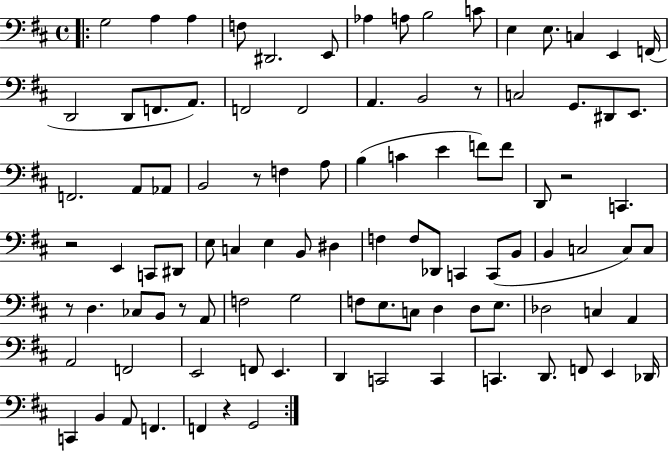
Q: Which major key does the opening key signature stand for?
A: D major